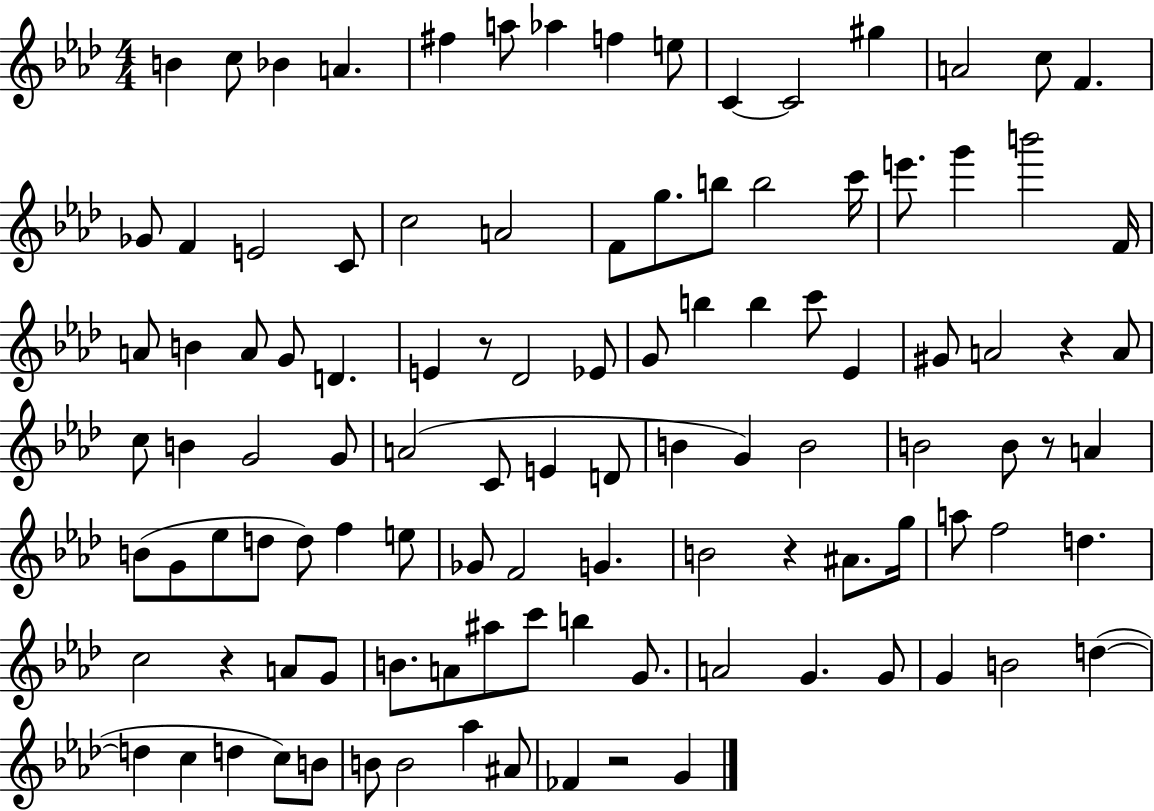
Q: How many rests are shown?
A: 6